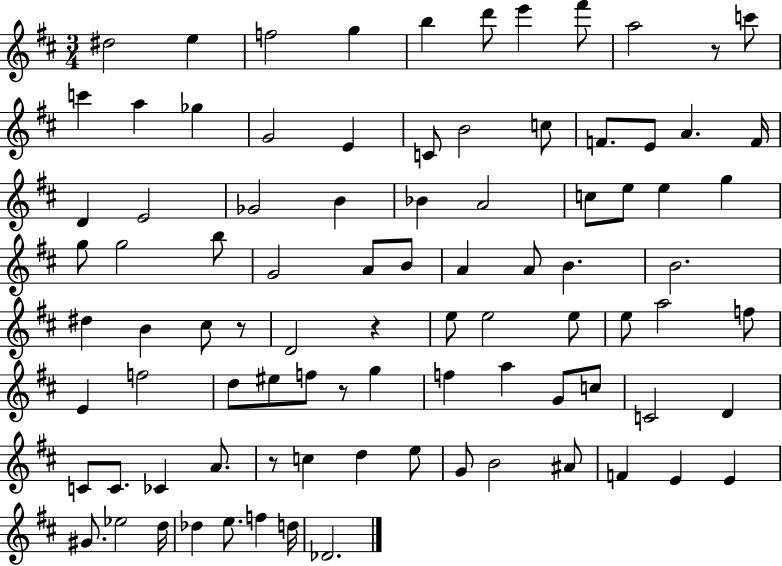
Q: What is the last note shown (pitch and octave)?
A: Db4